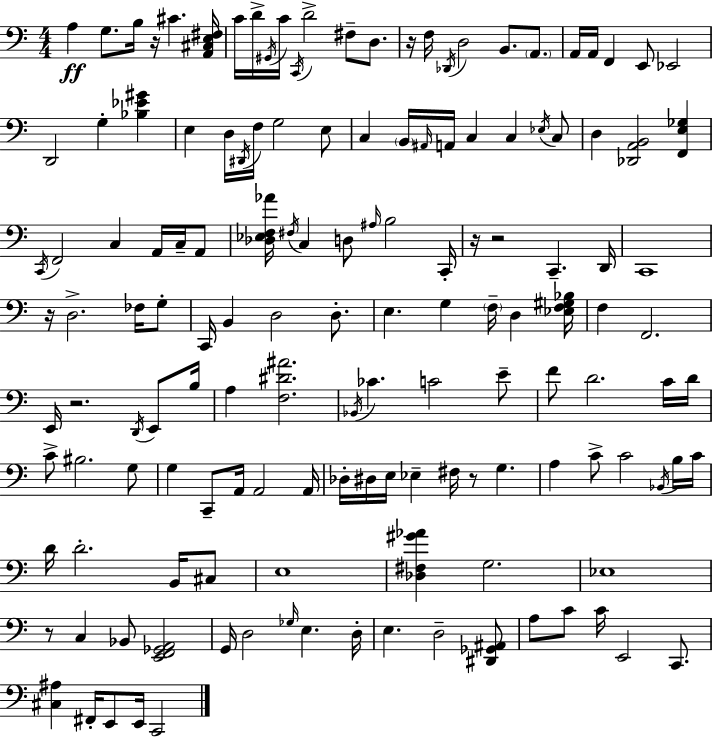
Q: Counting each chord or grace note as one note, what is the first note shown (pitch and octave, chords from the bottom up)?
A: A3